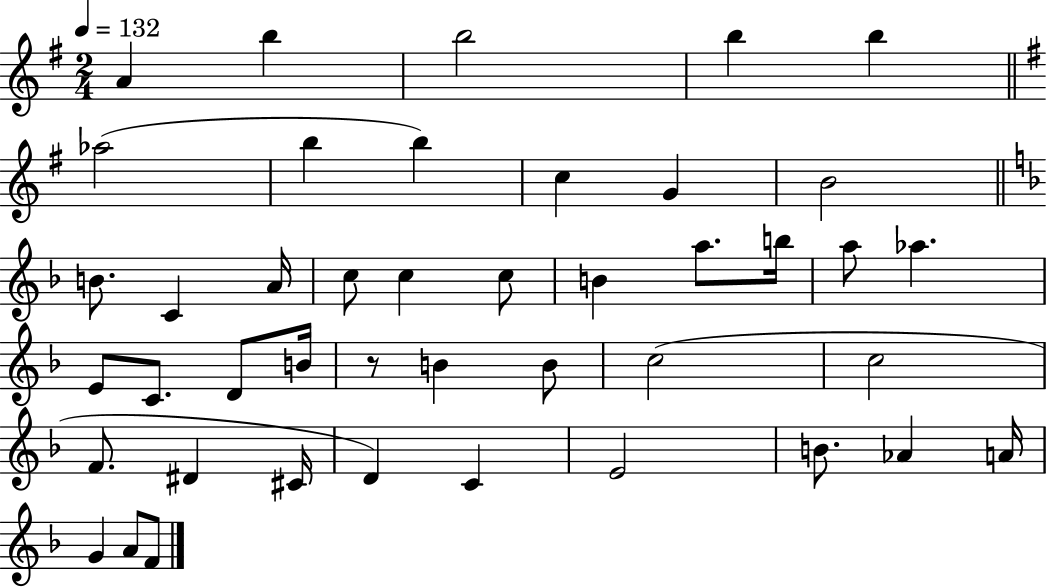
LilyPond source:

{
  \clef treble
  \numericTimeSignature
  \time 2/4
  \key g \major
  \tempo 4 = 132
  a'4 b''4 | b''2 | b''4 b''4 | \bar "||" \break \key e \minor aes''2( | b''4 b''4) | c''4 g'4 | b'2 | \break \bar "||" \break \key d \minor b'8. c'4 a'16 | c''8 c''4 c''8 | b'4 a''8. b''16 | a''8 aes''4. | \break e'8 c'8. d'8 b'16 | r8 b'4 b'8 | c''2( | c''2 | \break f'8. dis'4 cis'16 | d'4) c'4 | e'2 | b'8. aes'4 a'16 | \break g'4 a'8 f'8 | \bar "|."
}